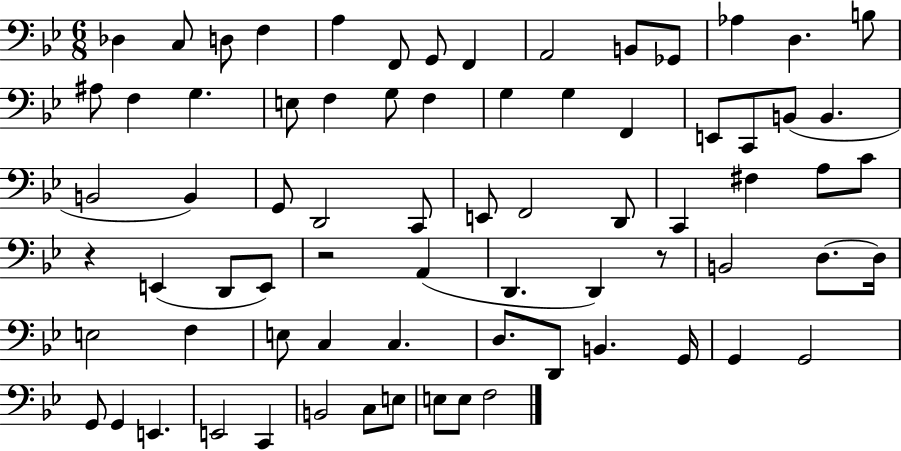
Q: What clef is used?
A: bass